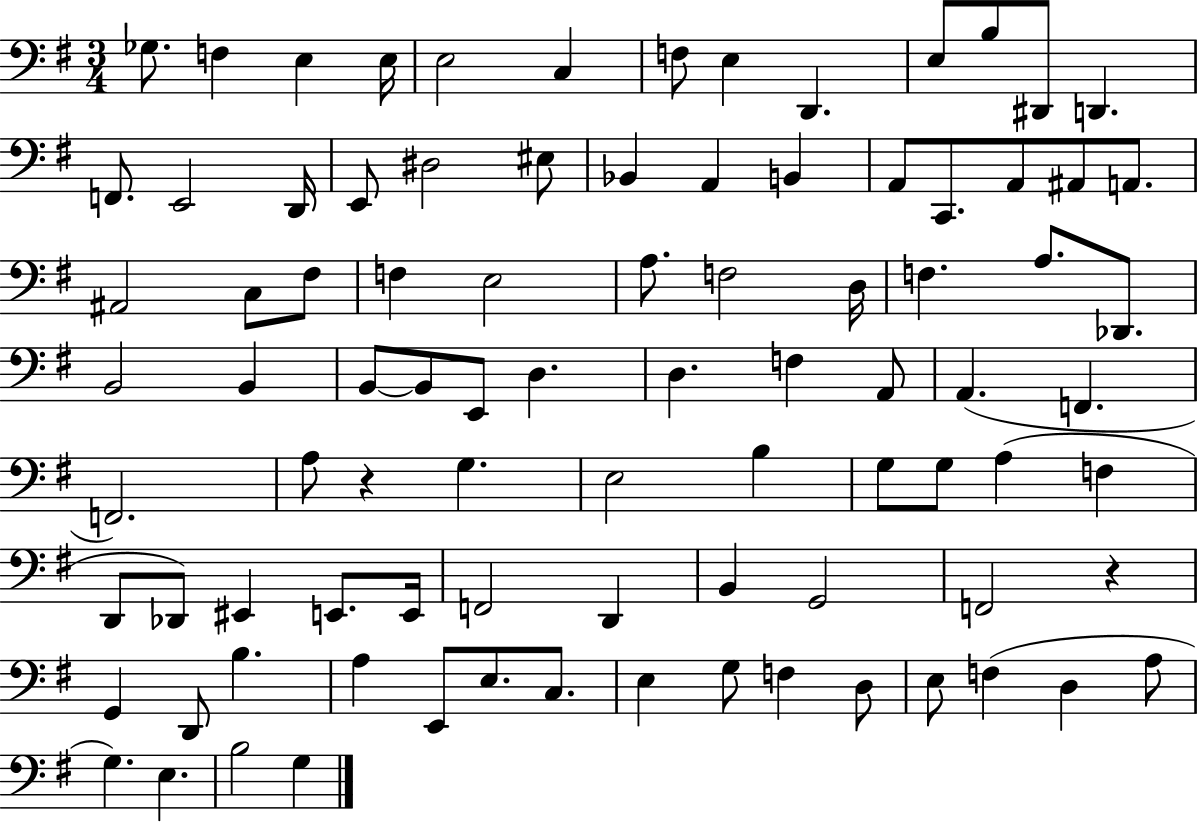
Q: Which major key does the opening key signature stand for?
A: G major